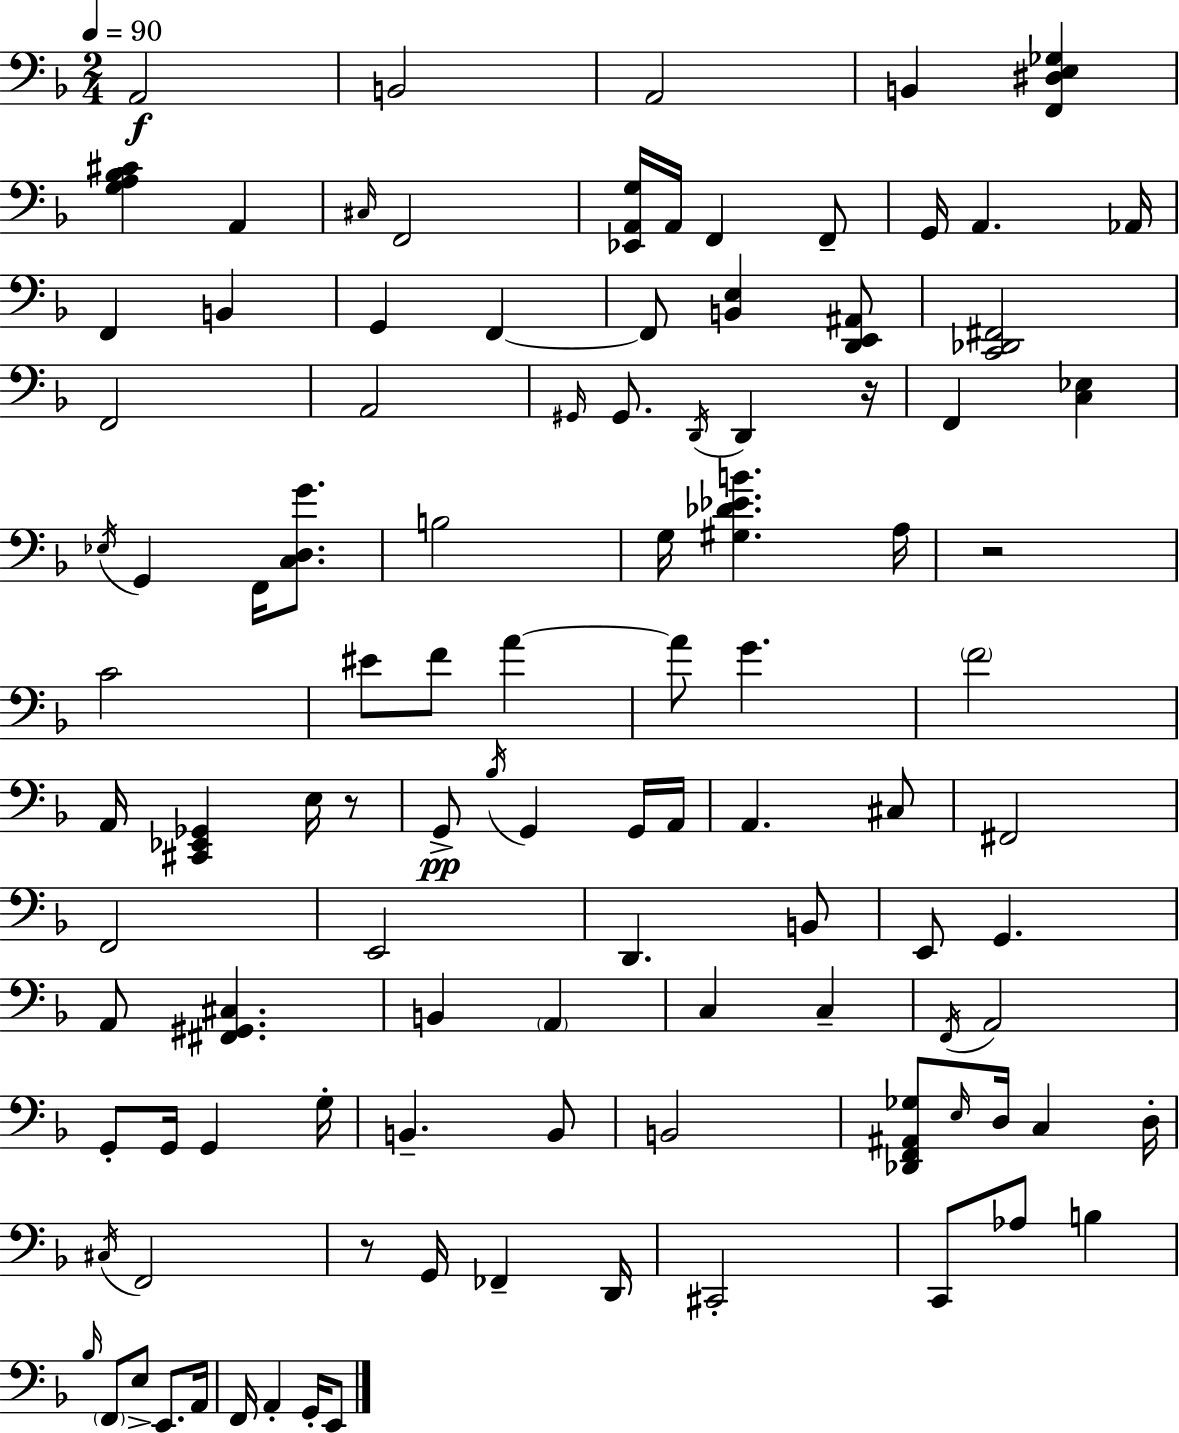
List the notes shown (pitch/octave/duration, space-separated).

A2/h B2/h A2/h B2/q [F2,D#3,E3,Gb3]/q [G3,A3,Bb3,C#4]/q A2/q {C#3/s} F2/h [Eb2,A2,G3]/s A2/s F2/q F2/e G2/s A2/q. Ab2/s F2/q B2/q G2/q F2/q F2/e [B2,E3]/q [D2,E2,A#2]/e [C2,Db2,F#2]/h F2/h A2/h {G#2/s} G#2/e. {D2/s} D2/q R/s F2/q [C3,Eb3]/q {Eb3/s} G2/q F2/s [C3,D3,G4]/e. B3/h G3/s [G#3,Db4,Eb4,B4]/q. A3/s R/h C4/h E#4/e F4/e A4/q A4/e G4/q. F4/h A2/s [C#2,Eb2,Gb2]/q E3/s R/e G2/e {Bb3/s} G2/q G2/s A2/s A2/q. C#3/e F#2/h F2/h E2/h D2/q. B2/e E2/e G2/q. A2/e [F#2,G#2,C#3]/q. B2/q A2/q C3/q C3/q {F2/s} A2/h G2/e G2/s G2/q G3/s B2/q. B2/e B2/h [Db2,F2,A#2,Gb3]/e {E3/s} D3/s C3/q D3/s {C#3/s} F2/h R/e G2/s Fb2/q D2/s C#2/h C2/e Ab3/e B3/q {Bb3/s} F2/e E3/e E2/e. A2/s F2/s A2/q G2/s E2/e